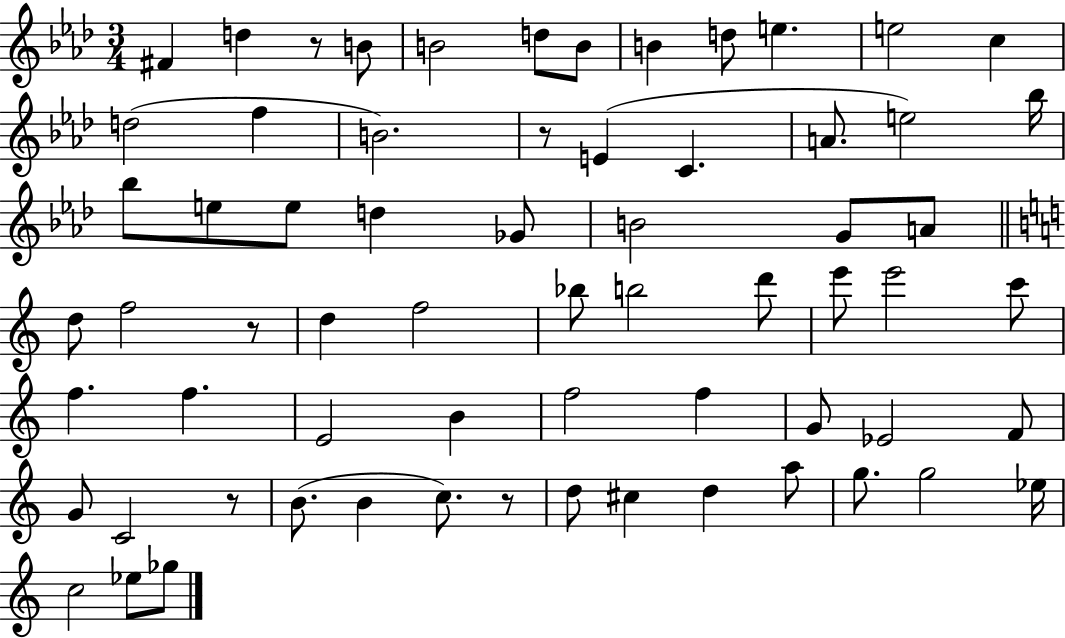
F#4/q D5/q R/e B4/e B4/h D5/e B4/e B4/q D5/e E5/q. E5/h C5/q D5/h F5/q B4/h. R/e E4/q C4/q. A4/e. E5/h Bb5/s Bb5/e E5/e E5/e D5/q Gb4/e B4/h G4/e A4/e D5/e F5/h R/e D5/q F5/h Bb5/e B5/h D6/e E6/e E6/h C6/e F5/q. F5/q. E4/h B4/q F5/h F5/q G4/e Eb4/h F4/e G4/e C4/h R/e B4/e. B4/q C5/e. R/e D5/e C#5/q D5/q A5/e G5/e. G5/h Eb5/s C5/h Eb5/e Gb5/e